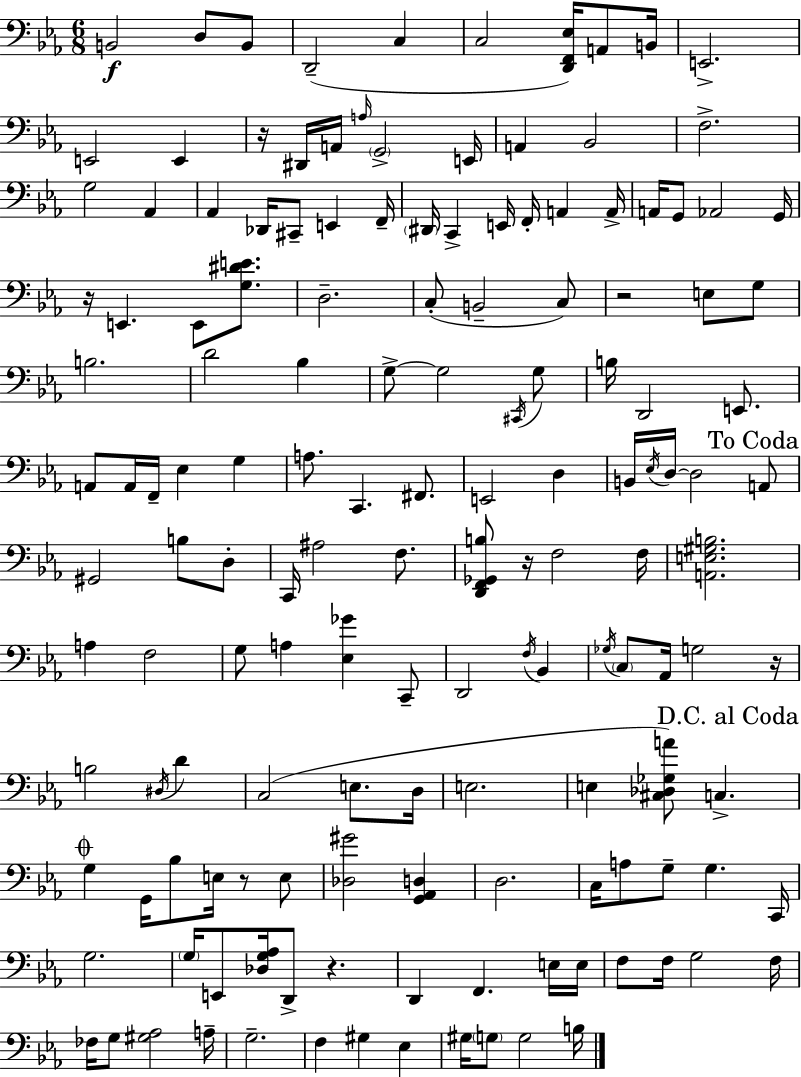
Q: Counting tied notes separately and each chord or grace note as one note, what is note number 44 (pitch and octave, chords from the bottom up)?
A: C3